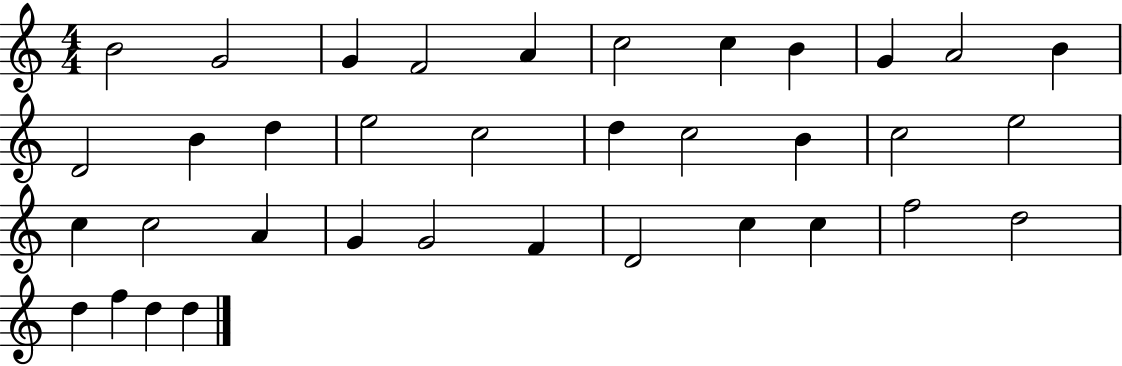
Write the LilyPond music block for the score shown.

{
  \clef treble
  \numericTimeSignature
  \time 4/4
  \key c \major
  b'2 g'2 | g'4 f'2 a'4 | c''2 c''4 b'4 | g'4 a'2 b'4 | \break d'2 b'4 d''4 | e''2 c''2 | d''4 c''2 b'4 | c''2 e''2 | \break c''4 c''2 a'4 | g'4 g'2 f'4 | d'2 c''4 c''4 | f''2 d''2 | \break d''4 f''4 d''4 d''4 | \bar "|."
}